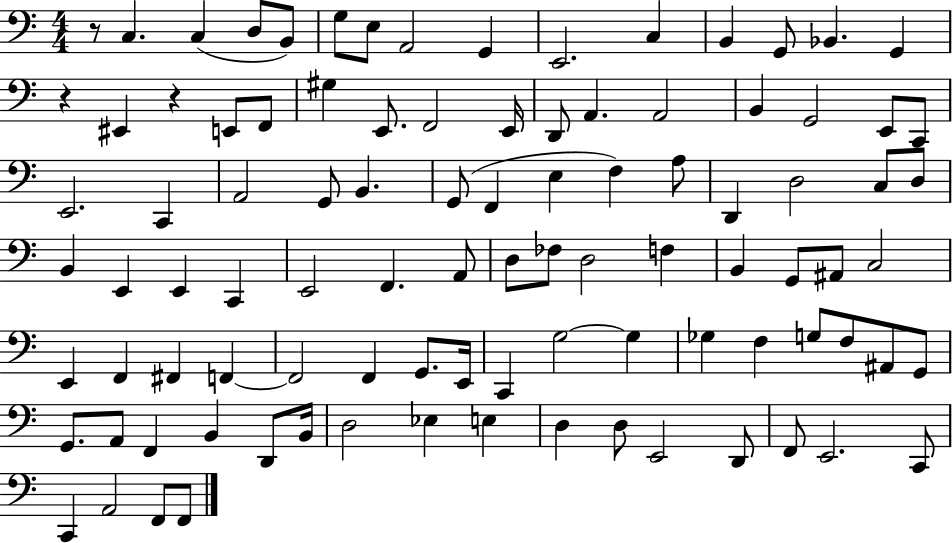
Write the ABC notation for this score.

X:1
T:
M:4/4
L:1/8
K:C clef=bass
z C,3 (C,2 D, B,,) | G, E, A,,4 G,,2 | E,,6 C,2 | B,,2 G,, _B,,3 G,,2 |
z2 ^E,,2 z2 =E,, F,, | ^G,2 E,,3/2 F,,4 E,,/2 | D,, A,,3 A,,4 | B,,2 G,,4 E,, C,, |
E,,6 C,,2 | A,,4 G,, B,,3 | (G,, F,,2 E,2 F,2) A, | D,,2 D,4 C, D, |
B,,2 E,,2 E,,2 C,,2 | E,,4 F,,3 A,, | D, _F, D,4 =F,2 | B,,2 G,, ^A,, C,4 |
E,,2 F,,2 ^F,,2 =F,,2- | F,,4 F,,2 G,,3/2 E,,/2 | C,,2 G,4- G,2 | _G,2 F,2 =G, F, ^A,, =G,, |
G,,3/2 A,, F,,2 B,,2 D,, B,,/2 | D,4 _E,2 =E,2 | D,2 D, E,,4 D,, | F,, E,,6 C,, |
C,,2 A,,4 F,, F,, |]